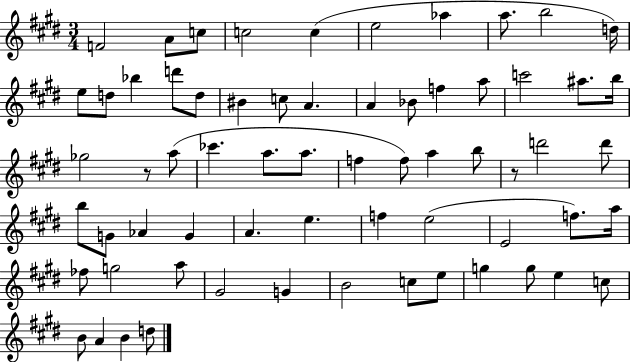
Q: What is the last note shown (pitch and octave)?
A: D5